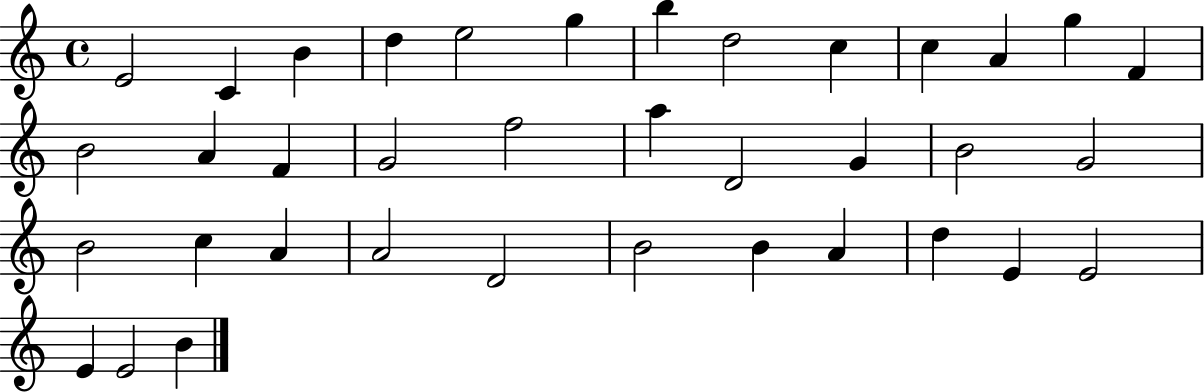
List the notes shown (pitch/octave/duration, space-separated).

E4/h C4/q B4/q D5/q E5/h G5/q B5/q D5/h C5/q C5/q A4/q G5/q F4/q B4/h A4/q F4/q G4/h F5/h A5/q D4/h G4/q B4/h G4/h B4/h C5/q A4/q A4/h D4/h B4/h B4/q A4/q D5/q E4/q E4/h E4/q E4/h B4/q